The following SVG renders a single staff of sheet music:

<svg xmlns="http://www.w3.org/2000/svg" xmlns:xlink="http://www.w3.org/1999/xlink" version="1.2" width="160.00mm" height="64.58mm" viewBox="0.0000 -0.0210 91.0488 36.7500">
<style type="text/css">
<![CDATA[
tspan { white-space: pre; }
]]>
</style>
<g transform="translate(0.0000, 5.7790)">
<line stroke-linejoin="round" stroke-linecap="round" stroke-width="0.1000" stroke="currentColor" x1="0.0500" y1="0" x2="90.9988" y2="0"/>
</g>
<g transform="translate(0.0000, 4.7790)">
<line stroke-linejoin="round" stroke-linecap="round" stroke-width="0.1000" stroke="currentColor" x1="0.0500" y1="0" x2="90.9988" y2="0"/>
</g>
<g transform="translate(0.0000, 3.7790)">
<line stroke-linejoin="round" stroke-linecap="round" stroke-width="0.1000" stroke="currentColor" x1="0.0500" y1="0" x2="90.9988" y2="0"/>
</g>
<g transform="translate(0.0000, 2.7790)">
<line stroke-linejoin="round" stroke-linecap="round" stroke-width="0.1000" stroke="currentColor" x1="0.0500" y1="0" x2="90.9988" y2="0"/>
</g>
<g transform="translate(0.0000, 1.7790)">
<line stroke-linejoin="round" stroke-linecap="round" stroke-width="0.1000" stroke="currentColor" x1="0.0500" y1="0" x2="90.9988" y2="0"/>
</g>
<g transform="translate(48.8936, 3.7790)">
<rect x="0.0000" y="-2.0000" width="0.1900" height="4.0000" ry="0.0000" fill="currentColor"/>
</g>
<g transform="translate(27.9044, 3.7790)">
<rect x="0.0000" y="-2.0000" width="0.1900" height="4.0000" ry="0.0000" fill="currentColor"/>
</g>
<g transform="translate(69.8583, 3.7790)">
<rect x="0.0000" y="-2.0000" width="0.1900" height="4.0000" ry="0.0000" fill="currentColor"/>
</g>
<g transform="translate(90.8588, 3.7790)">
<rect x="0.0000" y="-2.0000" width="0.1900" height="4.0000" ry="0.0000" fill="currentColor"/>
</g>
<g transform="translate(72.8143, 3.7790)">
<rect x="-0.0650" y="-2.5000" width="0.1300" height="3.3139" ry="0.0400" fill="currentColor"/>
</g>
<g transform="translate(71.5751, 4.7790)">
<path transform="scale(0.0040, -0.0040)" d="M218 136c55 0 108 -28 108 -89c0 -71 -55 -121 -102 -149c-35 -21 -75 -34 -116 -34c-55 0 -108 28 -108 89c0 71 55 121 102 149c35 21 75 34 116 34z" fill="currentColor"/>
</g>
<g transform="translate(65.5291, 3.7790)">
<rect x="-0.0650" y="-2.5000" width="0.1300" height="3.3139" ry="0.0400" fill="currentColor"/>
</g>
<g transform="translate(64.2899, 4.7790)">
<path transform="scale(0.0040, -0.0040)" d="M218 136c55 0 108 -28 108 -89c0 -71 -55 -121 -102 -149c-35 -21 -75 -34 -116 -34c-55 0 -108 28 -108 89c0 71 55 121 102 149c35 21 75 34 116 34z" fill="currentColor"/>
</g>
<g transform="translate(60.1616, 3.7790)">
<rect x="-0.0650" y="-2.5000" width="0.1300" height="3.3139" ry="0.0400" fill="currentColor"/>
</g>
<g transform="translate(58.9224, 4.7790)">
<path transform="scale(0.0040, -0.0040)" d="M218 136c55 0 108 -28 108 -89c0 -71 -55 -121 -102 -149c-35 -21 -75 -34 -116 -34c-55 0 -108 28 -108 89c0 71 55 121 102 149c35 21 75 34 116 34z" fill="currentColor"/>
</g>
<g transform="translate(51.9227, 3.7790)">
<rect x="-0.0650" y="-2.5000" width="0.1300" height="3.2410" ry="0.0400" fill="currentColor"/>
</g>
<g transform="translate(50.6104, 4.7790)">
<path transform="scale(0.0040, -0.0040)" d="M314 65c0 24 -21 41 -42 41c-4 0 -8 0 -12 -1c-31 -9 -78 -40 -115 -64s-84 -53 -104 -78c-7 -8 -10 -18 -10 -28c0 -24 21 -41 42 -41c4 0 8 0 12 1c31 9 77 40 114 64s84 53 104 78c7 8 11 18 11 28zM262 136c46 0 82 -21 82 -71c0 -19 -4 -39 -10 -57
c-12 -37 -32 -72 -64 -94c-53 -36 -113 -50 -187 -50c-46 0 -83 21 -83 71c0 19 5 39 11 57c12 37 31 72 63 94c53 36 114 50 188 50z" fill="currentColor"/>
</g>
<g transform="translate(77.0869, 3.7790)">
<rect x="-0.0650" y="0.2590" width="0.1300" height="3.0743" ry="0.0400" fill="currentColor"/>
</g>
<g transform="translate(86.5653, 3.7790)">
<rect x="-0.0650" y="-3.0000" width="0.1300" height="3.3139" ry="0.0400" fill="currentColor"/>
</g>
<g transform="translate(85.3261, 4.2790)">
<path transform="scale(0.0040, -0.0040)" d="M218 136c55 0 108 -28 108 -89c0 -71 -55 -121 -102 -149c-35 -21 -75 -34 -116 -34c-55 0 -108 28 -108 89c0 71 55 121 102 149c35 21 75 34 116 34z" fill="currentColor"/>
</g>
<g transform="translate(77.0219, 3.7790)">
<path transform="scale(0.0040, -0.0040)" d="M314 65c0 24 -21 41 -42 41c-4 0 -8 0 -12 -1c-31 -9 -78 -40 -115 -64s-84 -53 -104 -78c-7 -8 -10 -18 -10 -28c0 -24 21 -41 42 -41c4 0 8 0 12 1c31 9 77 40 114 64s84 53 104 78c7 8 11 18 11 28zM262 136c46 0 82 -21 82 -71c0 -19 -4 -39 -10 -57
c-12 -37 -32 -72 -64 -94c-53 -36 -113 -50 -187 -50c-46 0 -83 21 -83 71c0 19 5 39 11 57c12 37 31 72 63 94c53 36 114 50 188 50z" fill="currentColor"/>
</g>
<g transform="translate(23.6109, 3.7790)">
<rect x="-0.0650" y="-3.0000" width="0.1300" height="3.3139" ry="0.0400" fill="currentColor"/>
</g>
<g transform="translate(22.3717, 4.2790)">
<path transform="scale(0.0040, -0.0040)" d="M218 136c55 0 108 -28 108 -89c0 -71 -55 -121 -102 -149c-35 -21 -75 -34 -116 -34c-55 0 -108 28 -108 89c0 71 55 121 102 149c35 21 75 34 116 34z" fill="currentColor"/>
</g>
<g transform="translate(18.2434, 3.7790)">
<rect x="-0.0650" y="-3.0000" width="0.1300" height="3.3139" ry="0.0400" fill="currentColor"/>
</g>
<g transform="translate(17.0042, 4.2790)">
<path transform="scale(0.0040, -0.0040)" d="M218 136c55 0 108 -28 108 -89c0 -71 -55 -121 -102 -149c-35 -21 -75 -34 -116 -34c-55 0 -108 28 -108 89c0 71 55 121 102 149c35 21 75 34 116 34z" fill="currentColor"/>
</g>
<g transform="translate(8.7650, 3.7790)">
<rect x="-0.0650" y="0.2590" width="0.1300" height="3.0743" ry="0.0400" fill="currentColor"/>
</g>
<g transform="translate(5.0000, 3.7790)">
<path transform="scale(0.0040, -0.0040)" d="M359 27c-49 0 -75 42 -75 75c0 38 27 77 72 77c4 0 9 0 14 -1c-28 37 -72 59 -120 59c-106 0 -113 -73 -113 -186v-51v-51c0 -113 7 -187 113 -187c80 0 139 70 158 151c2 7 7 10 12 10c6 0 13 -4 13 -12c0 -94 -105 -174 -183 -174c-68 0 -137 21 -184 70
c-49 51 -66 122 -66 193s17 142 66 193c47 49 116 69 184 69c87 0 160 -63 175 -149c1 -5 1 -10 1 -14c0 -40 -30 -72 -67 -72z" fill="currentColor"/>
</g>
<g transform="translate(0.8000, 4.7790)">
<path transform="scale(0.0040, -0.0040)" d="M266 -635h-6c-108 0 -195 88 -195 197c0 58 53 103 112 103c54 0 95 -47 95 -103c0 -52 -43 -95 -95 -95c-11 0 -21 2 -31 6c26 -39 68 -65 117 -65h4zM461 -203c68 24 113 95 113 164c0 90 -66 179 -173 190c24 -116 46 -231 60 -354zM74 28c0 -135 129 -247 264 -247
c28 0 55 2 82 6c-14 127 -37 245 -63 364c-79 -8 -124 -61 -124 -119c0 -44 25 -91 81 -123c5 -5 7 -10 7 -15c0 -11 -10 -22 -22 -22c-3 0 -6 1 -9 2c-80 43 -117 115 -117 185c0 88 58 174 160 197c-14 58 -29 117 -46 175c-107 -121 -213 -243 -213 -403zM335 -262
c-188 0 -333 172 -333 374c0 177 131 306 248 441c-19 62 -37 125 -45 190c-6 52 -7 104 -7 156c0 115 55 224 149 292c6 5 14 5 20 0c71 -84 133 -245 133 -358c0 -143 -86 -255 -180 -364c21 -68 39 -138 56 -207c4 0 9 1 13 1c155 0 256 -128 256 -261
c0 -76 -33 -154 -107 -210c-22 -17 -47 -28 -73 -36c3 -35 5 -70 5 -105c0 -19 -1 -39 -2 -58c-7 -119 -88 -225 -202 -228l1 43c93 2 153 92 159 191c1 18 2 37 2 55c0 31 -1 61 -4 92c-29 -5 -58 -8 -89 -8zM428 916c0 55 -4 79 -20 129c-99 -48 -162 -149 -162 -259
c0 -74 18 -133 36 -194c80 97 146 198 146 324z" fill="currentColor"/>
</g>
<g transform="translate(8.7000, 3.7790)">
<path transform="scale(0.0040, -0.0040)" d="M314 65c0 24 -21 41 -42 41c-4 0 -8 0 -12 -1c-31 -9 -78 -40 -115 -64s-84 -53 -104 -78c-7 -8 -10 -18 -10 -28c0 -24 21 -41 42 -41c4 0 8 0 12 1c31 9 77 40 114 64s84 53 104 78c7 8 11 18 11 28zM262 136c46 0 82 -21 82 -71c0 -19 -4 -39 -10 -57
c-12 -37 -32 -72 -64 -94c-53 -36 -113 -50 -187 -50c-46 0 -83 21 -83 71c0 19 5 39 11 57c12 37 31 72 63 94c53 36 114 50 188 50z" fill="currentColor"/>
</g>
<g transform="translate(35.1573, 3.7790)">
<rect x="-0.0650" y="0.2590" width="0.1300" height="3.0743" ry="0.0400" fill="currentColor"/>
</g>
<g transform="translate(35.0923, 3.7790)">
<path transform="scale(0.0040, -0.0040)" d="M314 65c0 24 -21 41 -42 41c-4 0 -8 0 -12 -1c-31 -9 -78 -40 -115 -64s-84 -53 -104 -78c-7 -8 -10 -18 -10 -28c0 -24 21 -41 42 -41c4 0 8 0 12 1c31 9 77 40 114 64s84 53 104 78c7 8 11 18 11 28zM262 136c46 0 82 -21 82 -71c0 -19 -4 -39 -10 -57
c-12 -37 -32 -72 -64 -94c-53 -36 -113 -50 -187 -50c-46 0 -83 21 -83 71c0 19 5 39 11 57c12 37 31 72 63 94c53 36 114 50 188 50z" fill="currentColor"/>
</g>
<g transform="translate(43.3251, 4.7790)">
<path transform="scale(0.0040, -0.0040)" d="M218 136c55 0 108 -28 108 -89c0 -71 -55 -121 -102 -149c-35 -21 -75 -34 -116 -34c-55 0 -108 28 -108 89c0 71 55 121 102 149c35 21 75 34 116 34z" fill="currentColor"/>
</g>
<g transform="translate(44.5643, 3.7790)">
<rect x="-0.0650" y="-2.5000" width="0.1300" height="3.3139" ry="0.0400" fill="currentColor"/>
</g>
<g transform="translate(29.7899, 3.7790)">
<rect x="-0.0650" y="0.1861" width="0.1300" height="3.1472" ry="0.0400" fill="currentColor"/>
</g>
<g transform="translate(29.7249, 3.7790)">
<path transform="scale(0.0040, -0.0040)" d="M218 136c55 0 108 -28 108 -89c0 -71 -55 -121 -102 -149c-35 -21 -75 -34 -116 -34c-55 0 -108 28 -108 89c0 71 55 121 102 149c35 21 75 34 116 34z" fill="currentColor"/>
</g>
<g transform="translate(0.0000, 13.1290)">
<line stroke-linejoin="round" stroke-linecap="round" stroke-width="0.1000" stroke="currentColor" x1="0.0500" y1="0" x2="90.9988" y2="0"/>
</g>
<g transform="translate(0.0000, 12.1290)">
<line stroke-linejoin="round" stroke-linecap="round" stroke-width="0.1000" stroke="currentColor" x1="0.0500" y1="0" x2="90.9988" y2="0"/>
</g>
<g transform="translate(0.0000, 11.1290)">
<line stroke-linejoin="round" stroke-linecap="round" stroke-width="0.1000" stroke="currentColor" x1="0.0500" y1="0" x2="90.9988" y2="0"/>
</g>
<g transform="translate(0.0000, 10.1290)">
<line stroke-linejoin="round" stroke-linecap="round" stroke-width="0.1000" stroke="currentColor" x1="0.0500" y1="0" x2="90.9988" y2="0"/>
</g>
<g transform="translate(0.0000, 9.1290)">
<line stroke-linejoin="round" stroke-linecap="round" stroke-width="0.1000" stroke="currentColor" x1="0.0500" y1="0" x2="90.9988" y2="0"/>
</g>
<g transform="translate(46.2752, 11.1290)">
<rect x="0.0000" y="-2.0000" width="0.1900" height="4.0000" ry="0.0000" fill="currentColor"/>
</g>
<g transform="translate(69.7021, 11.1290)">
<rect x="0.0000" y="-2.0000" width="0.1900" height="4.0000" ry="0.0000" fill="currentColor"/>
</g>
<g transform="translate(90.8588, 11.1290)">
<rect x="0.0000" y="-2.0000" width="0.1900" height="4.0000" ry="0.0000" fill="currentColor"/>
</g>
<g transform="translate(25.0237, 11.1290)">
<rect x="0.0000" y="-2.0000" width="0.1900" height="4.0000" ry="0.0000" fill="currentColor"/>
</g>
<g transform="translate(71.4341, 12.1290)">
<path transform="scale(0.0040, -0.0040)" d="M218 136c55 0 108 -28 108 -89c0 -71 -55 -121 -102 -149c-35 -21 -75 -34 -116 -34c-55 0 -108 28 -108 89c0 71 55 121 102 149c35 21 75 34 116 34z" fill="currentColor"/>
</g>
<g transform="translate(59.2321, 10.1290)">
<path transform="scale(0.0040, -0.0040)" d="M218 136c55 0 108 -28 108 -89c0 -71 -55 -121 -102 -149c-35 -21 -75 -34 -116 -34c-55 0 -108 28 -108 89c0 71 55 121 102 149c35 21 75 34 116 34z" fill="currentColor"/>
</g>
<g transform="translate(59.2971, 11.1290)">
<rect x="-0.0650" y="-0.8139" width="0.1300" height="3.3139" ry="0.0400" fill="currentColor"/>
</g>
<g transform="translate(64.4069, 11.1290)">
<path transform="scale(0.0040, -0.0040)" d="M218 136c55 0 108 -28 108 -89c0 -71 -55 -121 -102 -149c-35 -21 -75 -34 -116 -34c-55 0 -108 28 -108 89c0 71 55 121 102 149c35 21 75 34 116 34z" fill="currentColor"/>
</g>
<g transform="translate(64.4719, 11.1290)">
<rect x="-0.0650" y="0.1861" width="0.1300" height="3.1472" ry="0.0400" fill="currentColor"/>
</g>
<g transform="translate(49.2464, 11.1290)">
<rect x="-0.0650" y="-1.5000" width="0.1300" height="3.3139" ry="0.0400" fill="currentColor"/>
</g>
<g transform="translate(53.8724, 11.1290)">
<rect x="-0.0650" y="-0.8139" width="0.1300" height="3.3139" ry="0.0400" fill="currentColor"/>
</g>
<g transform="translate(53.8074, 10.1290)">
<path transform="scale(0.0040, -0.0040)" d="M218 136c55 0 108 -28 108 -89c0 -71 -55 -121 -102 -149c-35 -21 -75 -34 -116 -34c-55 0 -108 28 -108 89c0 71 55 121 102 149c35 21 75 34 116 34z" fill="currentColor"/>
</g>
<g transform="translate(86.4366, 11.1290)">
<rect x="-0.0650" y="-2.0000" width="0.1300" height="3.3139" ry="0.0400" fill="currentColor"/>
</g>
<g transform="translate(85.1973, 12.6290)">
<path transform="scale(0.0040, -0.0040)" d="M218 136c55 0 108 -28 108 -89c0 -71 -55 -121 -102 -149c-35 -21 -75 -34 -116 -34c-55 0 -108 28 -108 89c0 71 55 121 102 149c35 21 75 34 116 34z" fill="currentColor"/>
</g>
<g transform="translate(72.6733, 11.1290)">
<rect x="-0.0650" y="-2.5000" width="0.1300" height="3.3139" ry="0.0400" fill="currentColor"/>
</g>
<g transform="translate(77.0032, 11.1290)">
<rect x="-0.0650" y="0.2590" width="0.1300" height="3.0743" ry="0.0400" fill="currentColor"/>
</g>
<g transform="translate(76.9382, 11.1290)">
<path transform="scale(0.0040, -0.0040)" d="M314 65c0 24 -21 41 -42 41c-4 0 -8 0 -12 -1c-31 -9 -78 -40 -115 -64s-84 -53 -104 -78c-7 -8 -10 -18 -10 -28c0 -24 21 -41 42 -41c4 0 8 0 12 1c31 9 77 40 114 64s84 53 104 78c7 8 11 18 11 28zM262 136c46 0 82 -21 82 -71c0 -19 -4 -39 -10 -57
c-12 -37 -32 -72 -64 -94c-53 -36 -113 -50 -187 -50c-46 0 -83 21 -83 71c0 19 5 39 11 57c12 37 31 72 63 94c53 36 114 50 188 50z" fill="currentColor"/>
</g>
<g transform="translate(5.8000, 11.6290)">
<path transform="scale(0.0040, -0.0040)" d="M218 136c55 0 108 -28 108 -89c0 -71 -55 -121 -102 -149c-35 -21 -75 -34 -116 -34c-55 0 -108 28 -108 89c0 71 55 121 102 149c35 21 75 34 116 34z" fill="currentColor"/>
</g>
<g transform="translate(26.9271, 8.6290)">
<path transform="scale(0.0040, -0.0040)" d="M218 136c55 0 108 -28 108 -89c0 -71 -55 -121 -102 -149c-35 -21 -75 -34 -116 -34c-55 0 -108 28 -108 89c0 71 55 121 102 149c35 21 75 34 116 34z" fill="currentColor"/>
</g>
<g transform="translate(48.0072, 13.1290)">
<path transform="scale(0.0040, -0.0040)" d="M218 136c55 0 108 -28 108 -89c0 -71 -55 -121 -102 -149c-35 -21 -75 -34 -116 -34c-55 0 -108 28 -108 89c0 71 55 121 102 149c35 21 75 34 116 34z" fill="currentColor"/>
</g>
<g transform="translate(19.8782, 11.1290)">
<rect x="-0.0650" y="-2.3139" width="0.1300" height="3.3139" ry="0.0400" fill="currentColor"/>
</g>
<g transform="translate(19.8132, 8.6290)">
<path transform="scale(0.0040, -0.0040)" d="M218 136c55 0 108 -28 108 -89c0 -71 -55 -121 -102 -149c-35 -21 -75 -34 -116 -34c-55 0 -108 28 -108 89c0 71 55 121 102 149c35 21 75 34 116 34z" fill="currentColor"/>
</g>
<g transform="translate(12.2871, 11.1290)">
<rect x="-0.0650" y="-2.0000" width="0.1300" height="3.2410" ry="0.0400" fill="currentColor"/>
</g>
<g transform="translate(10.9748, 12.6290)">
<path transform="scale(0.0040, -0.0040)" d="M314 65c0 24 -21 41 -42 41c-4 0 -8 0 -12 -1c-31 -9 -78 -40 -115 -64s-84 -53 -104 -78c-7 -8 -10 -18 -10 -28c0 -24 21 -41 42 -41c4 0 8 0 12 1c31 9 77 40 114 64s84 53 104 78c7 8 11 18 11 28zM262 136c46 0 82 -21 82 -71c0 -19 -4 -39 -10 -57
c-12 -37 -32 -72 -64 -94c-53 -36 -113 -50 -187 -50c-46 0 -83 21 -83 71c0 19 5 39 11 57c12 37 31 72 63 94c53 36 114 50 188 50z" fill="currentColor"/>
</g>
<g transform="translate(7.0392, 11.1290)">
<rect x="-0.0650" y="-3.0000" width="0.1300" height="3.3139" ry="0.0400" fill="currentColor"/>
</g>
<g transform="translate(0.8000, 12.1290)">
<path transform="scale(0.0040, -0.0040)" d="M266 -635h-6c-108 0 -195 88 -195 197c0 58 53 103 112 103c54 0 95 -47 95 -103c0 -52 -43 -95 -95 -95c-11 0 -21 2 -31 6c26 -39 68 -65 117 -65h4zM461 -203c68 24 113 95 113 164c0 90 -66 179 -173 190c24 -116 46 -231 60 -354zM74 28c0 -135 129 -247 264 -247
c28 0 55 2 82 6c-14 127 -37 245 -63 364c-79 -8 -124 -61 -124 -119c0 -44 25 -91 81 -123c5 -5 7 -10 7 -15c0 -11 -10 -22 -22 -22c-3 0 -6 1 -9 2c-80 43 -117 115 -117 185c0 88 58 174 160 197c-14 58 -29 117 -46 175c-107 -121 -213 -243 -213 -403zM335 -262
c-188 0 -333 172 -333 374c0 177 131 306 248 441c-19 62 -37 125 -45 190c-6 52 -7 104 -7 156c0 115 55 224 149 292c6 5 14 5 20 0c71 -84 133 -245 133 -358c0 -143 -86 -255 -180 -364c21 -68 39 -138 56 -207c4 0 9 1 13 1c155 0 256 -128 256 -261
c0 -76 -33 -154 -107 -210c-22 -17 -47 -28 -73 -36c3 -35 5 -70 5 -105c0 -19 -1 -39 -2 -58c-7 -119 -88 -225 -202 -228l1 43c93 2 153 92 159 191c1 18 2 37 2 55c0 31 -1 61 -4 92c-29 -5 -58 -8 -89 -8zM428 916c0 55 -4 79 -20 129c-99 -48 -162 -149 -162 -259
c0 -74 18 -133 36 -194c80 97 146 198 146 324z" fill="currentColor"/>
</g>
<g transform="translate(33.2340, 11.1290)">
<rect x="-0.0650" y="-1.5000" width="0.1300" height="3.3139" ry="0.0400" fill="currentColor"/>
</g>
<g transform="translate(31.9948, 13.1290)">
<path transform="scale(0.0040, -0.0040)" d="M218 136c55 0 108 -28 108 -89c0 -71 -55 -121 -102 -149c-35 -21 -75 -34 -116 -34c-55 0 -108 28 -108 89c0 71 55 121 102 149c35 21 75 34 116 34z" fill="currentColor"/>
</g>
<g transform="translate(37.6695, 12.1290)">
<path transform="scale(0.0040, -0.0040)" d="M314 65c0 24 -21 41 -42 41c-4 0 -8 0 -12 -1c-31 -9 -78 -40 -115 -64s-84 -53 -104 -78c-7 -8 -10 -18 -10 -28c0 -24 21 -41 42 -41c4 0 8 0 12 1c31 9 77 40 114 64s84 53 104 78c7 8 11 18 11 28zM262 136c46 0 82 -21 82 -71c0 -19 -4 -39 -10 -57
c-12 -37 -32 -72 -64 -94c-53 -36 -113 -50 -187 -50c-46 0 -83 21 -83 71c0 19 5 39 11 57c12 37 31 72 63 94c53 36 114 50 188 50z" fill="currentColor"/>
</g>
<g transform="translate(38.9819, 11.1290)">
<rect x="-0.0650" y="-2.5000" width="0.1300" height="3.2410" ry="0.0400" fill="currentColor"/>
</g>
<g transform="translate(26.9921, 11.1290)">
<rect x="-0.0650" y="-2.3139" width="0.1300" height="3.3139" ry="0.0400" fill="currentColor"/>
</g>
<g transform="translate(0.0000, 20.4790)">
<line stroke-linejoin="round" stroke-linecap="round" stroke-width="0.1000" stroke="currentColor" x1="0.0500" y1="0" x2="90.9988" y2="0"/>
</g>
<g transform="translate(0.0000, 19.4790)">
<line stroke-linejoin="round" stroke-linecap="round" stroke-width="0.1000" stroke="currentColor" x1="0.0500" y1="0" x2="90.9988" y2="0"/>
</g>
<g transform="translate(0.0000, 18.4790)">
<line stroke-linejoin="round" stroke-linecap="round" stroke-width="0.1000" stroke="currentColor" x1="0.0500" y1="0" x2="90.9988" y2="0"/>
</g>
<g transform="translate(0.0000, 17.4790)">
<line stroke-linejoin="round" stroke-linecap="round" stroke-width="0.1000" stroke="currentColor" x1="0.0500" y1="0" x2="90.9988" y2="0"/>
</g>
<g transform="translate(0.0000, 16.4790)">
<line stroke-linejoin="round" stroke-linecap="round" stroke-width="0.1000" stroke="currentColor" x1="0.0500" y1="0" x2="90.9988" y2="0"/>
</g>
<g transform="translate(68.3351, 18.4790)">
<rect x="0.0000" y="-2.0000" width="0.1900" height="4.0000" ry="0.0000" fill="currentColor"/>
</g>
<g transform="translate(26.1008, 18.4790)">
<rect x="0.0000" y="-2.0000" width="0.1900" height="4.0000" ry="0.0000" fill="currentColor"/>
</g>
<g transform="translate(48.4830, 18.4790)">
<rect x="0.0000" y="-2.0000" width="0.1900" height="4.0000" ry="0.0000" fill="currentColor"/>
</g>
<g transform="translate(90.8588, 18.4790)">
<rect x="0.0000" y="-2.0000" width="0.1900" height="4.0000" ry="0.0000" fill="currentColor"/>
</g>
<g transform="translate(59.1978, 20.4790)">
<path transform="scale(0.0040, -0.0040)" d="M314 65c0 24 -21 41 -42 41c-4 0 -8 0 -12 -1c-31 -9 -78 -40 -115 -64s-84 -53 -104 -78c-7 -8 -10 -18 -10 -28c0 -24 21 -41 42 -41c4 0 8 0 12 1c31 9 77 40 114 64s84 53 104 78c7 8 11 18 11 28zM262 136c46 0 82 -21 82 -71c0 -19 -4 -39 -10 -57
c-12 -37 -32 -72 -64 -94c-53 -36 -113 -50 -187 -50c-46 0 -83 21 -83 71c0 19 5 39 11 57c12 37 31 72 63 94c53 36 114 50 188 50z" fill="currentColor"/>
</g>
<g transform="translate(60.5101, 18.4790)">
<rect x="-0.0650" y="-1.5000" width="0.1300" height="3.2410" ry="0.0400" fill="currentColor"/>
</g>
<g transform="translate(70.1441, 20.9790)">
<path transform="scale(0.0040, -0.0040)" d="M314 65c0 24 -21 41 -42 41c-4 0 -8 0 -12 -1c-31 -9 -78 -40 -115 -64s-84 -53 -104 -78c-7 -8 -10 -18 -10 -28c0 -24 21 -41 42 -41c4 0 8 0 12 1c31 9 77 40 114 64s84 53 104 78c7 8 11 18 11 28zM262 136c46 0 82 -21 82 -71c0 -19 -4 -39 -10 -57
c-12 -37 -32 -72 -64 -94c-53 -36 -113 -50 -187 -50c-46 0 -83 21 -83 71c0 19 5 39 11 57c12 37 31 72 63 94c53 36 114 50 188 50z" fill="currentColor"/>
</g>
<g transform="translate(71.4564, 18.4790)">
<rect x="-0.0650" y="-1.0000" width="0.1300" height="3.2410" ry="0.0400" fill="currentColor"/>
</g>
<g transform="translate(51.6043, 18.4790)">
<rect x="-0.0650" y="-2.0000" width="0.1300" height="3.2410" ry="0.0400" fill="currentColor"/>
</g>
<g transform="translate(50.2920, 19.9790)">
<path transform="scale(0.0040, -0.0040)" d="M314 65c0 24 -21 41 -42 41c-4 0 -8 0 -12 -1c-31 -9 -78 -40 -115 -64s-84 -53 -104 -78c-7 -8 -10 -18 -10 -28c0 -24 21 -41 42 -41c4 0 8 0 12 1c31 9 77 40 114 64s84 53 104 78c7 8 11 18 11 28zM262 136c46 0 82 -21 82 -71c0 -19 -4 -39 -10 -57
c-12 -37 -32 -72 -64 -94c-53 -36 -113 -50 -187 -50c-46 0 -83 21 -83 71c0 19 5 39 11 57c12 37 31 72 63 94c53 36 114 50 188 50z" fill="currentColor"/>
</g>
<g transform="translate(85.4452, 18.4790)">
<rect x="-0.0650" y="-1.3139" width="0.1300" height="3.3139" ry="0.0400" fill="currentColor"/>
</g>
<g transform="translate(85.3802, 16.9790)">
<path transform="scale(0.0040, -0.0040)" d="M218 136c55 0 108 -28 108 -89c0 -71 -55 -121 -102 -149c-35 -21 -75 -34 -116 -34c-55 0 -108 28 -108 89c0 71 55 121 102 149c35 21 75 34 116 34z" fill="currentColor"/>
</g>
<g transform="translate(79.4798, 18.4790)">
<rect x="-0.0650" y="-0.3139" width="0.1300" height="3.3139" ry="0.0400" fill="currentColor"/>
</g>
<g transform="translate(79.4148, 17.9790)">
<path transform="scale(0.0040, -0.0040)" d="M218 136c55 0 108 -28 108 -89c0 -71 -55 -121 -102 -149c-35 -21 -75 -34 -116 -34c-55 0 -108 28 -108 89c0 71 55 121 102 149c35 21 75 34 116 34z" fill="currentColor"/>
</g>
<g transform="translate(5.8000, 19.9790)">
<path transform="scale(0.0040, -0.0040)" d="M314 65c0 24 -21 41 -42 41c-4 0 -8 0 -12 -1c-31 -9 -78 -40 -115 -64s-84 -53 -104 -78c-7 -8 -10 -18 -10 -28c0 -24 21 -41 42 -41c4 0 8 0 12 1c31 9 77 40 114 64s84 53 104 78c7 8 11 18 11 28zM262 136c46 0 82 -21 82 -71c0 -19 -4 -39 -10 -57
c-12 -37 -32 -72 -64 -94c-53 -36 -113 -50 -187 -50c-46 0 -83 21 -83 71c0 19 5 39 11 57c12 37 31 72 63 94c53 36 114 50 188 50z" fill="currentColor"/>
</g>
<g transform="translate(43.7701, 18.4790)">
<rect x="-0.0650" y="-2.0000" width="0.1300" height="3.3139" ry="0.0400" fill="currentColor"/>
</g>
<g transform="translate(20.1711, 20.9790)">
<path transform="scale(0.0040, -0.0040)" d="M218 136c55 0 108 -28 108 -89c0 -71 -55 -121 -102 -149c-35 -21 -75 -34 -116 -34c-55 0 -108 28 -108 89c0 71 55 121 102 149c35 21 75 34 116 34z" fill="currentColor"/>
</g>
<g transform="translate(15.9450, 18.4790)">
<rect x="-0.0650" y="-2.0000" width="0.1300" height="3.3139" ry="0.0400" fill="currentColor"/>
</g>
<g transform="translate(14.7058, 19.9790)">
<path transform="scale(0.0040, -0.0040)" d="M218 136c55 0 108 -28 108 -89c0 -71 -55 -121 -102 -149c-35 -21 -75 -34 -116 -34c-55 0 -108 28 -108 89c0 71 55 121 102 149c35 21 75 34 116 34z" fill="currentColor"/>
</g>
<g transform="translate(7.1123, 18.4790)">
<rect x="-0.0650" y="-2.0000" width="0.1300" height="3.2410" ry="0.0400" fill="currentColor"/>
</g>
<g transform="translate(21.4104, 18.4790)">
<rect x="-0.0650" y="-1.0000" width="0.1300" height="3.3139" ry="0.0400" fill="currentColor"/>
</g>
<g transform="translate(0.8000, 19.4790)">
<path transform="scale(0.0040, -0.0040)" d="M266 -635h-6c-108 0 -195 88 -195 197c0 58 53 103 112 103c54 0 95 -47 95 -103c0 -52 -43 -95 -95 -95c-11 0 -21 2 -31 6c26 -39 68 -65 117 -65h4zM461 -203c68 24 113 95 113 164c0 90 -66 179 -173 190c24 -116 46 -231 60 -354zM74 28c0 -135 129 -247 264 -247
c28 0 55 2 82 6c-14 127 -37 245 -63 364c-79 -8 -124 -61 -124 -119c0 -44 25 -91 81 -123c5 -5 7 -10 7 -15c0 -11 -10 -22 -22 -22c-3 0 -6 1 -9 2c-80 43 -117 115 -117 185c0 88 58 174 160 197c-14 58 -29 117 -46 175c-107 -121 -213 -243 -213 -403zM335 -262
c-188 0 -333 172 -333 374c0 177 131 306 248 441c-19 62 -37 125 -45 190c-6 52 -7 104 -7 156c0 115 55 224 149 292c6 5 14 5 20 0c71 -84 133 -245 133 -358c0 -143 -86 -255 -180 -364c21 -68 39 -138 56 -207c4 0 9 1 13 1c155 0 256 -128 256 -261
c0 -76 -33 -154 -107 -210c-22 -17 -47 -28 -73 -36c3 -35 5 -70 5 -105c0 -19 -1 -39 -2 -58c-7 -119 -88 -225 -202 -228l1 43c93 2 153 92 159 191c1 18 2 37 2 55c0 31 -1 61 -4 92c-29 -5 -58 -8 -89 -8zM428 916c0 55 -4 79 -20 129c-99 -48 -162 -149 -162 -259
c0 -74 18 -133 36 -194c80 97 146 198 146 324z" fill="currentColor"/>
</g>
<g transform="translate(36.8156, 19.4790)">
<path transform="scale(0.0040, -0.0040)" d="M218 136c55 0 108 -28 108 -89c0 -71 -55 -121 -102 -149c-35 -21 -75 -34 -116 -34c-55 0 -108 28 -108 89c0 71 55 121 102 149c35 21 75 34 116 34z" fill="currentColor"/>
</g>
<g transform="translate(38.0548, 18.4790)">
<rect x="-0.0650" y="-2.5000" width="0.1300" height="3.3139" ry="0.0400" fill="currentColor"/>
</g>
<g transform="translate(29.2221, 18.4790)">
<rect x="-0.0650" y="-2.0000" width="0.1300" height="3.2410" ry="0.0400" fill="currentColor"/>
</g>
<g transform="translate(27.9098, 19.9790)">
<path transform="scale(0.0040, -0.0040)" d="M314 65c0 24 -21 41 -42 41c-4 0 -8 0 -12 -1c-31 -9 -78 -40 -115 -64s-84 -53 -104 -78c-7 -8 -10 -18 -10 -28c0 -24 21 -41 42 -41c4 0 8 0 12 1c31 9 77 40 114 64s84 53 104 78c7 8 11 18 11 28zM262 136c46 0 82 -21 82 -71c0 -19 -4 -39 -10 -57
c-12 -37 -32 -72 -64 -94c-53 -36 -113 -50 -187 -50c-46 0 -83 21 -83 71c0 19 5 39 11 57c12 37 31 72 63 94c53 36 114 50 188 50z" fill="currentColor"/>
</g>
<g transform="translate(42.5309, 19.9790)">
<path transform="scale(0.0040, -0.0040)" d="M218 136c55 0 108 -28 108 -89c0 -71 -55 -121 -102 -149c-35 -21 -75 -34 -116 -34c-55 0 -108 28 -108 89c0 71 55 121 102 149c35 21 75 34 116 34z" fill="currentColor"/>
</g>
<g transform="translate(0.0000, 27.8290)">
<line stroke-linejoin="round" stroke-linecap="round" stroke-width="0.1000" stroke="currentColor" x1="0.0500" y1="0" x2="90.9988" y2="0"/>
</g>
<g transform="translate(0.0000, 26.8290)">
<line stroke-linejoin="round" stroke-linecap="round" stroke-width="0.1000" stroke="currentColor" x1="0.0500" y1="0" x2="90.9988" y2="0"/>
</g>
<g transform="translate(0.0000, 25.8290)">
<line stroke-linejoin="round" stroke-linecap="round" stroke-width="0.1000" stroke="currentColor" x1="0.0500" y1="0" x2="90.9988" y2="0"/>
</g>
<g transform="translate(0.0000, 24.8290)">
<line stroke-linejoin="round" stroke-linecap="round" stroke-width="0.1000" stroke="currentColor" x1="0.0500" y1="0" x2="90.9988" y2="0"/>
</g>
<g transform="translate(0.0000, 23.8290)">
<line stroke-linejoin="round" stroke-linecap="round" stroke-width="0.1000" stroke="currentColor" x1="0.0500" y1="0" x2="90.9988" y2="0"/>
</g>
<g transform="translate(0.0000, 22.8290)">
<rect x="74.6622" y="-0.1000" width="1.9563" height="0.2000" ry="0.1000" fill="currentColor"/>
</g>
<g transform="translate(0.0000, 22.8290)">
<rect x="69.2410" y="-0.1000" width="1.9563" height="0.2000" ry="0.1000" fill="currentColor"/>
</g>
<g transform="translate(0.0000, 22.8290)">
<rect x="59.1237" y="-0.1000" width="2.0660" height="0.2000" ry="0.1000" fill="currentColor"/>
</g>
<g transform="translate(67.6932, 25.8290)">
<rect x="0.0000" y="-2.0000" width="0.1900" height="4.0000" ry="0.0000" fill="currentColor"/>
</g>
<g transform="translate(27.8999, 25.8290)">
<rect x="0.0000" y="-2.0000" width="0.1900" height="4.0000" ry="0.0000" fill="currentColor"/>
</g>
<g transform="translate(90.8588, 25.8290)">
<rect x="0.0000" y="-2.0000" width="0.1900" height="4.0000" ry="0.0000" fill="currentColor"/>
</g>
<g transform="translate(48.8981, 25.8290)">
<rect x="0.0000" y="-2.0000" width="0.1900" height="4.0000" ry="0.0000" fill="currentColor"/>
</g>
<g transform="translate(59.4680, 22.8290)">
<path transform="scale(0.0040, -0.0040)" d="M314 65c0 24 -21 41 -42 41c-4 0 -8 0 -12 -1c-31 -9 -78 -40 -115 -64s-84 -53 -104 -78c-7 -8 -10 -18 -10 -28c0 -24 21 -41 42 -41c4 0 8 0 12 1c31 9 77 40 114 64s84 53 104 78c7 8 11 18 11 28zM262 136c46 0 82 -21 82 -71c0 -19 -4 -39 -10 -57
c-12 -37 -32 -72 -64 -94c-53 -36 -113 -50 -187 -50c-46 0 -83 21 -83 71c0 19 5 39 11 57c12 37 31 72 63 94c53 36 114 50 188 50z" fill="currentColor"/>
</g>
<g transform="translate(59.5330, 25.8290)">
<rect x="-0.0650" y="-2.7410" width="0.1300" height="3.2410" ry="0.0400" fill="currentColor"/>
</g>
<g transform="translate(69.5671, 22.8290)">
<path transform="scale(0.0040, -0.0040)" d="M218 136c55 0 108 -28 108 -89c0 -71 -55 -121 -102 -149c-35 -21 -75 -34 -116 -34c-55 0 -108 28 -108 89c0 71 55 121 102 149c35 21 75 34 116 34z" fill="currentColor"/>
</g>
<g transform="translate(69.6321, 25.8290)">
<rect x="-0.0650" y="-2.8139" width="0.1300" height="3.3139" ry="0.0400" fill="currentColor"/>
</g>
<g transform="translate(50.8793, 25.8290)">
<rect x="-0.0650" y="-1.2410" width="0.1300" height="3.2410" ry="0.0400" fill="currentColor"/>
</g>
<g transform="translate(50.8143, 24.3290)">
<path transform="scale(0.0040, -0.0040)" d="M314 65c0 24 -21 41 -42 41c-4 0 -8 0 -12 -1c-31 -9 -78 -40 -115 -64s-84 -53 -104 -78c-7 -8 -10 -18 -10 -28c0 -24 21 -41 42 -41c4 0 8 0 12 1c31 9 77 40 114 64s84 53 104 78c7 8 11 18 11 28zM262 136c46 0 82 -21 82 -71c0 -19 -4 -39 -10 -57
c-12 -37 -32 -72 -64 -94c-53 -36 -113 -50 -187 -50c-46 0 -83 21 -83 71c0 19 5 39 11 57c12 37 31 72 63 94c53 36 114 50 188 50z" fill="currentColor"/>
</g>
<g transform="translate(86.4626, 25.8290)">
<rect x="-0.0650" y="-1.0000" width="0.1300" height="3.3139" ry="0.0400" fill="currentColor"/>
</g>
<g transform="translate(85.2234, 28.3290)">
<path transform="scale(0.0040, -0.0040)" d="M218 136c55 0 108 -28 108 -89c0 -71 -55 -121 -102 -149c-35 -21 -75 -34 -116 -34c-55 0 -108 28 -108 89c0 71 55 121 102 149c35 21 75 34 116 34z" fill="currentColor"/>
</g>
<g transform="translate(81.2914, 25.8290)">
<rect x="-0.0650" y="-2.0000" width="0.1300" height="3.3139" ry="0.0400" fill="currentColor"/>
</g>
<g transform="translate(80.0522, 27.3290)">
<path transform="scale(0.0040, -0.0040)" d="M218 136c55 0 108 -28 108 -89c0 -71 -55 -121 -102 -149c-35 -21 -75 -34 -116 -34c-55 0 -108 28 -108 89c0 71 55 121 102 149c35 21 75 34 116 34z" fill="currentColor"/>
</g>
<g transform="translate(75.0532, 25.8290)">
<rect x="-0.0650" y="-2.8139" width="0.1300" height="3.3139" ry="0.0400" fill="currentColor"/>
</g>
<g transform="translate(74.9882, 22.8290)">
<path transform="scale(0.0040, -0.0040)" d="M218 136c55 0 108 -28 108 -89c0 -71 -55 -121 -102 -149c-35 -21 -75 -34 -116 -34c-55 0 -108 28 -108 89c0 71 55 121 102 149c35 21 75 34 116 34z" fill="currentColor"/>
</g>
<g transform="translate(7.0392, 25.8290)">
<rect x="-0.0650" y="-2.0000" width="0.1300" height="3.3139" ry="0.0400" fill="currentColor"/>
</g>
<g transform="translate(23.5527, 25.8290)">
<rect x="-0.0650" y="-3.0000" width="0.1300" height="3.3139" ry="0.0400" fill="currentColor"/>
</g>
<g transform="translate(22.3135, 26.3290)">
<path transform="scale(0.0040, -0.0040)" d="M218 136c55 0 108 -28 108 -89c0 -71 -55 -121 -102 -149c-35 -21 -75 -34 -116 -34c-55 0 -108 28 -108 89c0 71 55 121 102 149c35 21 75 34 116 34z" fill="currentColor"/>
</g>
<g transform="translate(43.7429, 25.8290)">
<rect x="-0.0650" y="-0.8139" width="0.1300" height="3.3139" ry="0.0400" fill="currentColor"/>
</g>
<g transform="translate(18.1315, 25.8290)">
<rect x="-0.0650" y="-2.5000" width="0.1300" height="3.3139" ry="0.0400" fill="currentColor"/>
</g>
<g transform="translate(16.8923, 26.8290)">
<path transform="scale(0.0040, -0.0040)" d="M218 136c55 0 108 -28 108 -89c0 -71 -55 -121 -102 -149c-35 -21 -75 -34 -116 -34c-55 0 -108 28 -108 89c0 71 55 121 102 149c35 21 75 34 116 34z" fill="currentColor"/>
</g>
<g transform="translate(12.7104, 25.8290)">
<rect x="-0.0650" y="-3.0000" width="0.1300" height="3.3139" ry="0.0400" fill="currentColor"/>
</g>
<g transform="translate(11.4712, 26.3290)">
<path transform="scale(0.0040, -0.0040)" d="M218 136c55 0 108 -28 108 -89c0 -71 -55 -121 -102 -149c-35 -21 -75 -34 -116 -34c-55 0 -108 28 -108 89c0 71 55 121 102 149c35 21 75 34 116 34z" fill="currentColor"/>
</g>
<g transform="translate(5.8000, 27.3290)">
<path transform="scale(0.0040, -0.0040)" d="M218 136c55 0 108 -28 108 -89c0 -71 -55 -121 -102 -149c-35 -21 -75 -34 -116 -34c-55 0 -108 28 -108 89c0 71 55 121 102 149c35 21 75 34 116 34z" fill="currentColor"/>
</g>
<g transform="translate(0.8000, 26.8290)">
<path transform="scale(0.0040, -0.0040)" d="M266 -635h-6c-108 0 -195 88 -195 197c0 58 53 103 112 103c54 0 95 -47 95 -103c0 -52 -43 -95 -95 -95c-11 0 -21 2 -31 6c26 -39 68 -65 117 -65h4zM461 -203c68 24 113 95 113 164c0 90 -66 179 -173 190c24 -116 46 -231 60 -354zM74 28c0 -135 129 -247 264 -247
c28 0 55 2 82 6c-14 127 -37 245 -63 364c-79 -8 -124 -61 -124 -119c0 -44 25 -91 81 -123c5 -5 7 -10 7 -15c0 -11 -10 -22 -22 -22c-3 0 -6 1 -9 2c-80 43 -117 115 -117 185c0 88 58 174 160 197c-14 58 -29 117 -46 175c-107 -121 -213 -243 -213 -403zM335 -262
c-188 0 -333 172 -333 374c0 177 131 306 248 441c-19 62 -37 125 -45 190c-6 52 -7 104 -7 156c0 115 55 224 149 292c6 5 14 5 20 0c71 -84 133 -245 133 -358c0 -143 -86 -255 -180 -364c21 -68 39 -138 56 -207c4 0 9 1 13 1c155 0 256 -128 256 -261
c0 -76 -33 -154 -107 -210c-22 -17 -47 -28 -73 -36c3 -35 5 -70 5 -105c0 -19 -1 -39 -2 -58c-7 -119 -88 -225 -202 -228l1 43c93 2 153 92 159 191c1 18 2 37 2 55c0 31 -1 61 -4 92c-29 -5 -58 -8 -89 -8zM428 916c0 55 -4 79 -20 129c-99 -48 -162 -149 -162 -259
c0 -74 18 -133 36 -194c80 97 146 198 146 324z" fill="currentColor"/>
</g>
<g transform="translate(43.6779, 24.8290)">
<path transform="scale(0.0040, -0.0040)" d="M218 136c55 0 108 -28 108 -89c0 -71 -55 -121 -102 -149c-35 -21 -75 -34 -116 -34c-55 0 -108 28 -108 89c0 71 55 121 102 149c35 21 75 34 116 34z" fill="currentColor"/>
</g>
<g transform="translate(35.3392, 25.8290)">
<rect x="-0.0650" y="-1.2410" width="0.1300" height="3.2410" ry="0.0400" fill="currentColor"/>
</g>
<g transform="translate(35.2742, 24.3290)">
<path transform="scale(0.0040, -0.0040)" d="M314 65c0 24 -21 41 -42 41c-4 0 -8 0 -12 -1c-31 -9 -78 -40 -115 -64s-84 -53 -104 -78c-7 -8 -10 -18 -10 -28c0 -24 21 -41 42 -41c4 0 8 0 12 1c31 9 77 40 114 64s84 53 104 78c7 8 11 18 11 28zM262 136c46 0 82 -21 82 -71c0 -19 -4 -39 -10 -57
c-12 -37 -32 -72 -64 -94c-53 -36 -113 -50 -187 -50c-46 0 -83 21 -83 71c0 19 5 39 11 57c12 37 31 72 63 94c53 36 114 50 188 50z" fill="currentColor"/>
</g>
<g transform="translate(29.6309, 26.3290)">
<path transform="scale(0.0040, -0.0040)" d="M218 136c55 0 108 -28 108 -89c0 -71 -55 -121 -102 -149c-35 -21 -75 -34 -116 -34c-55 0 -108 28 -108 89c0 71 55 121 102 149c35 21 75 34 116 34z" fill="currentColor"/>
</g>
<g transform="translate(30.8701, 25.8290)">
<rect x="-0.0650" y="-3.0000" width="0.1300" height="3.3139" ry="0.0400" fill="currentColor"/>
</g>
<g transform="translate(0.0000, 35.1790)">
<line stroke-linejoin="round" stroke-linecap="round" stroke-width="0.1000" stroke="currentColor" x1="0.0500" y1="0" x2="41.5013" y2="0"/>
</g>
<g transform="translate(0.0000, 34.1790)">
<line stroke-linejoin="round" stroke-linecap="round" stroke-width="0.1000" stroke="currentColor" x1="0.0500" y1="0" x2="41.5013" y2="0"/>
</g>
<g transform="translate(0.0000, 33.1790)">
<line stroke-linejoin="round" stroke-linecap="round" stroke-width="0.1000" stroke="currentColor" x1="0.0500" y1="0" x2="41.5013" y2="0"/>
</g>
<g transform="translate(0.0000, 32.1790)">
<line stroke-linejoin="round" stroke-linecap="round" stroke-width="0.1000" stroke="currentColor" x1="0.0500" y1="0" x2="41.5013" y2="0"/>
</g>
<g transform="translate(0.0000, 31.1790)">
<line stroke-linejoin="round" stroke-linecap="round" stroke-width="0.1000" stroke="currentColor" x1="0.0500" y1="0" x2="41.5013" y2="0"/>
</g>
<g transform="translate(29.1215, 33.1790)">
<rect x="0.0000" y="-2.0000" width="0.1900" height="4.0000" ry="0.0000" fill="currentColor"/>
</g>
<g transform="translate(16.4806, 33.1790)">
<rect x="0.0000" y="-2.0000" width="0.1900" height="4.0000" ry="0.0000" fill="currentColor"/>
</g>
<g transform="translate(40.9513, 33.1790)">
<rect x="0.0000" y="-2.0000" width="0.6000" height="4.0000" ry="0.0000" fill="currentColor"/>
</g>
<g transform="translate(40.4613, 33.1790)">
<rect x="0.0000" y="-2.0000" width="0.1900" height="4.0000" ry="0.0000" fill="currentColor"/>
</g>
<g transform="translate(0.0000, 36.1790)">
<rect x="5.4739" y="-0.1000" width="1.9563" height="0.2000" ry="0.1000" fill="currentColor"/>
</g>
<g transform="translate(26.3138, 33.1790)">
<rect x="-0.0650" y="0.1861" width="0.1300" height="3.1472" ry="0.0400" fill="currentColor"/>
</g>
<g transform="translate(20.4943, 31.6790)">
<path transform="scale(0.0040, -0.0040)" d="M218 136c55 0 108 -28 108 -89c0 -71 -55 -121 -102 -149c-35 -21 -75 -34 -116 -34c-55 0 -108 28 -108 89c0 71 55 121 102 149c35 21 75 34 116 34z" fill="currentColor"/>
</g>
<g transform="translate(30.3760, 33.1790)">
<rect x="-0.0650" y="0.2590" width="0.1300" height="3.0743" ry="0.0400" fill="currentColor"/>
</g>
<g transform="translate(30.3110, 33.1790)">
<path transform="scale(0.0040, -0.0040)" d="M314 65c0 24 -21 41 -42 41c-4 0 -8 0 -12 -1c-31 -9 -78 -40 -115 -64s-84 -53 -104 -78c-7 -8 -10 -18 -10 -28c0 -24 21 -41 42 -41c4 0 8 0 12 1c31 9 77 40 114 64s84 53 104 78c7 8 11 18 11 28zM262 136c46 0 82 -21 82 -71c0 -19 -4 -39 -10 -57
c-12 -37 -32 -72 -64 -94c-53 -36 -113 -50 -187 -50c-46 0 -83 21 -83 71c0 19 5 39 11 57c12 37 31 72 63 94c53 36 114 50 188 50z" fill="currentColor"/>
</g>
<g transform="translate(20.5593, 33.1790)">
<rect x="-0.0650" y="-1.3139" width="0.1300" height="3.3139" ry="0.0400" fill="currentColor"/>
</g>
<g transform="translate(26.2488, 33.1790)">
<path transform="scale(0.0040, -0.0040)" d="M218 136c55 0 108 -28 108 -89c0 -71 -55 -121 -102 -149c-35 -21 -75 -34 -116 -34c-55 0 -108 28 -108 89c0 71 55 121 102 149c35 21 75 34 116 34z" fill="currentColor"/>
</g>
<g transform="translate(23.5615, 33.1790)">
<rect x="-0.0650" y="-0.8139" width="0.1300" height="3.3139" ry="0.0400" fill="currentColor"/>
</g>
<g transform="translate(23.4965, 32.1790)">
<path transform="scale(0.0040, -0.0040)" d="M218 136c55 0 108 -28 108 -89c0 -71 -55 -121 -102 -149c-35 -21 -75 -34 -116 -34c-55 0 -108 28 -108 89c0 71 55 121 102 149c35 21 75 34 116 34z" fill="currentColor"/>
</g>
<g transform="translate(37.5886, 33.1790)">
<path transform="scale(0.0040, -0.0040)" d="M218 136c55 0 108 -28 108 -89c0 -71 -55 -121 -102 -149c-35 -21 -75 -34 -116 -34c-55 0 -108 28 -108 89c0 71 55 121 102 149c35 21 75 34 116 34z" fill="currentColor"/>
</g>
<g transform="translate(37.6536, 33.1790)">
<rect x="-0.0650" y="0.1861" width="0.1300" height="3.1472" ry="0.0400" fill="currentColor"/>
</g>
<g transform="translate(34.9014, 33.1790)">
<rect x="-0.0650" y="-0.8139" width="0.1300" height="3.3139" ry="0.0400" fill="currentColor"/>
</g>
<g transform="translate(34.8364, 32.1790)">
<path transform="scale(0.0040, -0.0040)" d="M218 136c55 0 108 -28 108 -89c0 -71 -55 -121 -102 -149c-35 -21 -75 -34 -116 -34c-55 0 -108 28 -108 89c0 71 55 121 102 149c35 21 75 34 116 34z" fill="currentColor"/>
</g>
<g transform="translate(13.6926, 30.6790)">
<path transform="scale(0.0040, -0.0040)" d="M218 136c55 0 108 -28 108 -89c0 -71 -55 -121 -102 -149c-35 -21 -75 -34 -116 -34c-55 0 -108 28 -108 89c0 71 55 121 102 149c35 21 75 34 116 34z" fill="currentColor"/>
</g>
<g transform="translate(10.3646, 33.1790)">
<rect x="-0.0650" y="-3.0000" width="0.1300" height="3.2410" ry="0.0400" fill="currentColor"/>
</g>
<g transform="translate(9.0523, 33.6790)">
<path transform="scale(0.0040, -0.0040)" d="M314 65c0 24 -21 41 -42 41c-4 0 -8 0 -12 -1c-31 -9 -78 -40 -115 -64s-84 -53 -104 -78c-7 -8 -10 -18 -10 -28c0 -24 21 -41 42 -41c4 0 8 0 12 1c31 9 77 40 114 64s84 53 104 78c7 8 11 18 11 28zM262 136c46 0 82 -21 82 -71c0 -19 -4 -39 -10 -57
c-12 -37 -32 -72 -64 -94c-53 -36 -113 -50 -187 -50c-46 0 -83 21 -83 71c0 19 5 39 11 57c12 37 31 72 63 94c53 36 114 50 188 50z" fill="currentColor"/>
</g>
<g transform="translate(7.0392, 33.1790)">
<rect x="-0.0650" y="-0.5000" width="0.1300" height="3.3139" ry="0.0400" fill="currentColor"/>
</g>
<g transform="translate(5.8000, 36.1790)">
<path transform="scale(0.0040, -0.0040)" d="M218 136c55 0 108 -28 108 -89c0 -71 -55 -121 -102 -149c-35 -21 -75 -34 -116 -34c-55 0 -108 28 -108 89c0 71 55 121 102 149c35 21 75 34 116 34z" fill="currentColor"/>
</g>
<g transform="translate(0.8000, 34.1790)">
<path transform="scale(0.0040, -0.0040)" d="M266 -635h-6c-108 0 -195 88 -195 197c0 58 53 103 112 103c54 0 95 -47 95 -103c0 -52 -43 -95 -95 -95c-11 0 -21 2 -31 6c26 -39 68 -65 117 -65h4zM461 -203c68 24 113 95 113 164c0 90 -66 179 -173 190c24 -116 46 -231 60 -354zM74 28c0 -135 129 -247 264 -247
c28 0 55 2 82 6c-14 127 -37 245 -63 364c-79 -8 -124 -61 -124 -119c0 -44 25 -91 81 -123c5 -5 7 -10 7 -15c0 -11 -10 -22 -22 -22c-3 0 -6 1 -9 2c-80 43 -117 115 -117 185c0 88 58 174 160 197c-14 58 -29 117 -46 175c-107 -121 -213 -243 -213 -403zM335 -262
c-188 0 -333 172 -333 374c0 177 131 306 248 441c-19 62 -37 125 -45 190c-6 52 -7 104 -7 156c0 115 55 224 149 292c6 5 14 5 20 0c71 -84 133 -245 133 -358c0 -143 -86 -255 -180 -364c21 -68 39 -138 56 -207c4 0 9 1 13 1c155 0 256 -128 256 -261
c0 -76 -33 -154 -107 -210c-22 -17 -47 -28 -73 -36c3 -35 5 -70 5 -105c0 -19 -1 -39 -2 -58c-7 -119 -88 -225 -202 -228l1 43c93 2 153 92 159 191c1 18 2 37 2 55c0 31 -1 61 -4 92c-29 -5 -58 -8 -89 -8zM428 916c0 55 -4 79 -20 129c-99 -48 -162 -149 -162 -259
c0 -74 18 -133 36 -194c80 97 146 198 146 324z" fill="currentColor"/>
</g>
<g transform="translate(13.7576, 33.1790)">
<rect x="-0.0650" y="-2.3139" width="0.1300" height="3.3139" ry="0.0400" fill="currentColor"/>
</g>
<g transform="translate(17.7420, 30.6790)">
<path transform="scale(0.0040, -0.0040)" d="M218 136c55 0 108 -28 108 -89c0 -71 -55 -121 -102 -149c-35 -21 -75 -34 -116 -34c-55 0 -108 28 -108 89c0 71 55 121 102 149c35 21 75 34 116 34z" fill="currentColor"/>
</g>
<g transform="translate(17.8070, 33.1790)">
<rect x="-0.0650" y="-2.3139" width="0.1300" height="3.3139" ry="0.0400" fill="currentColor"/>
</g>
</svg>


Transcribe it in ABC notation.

X:1
T:
M:C
L:1/8
K:C
B4 A2 A2 | B2 B4 G2 | G4 G2 G2 | G2 B4 A2 |
A2 F4 g2 | g2 E2 G4 | E2 d2 d2 B2 | G2 B4 F2 |
F4 F2 D2 | F4 G2 F2 | F4 E4 | D4 c2 e2 |
F2 A2 G2 A2 | A2 e4 d2 | e4 a4 | a2 a2 F2 D2 |
C2 A4 g2 | g2 e2 d2 B2 | B4 d2 B2 |]